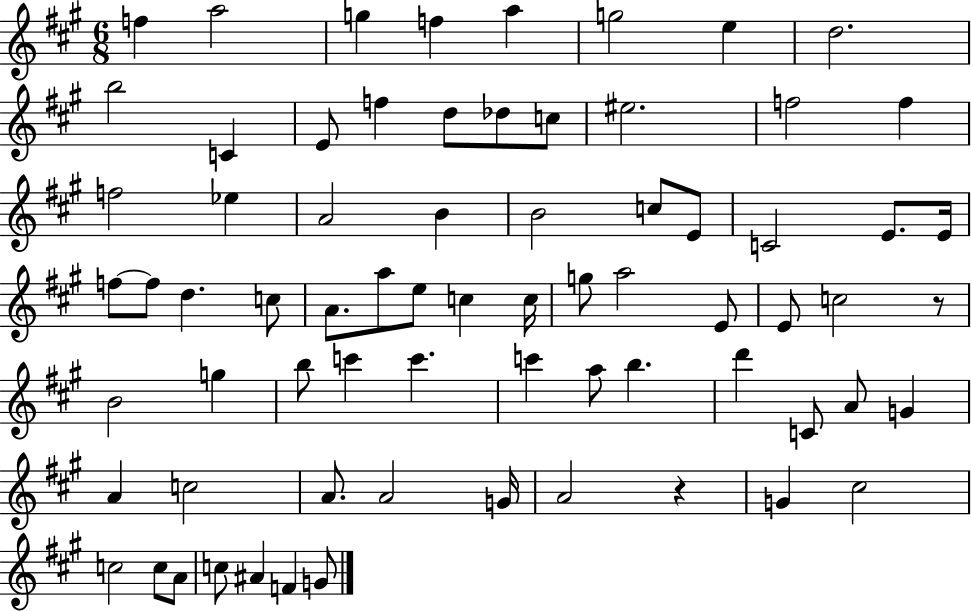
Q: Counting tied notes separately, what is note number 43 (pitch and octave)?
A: B4